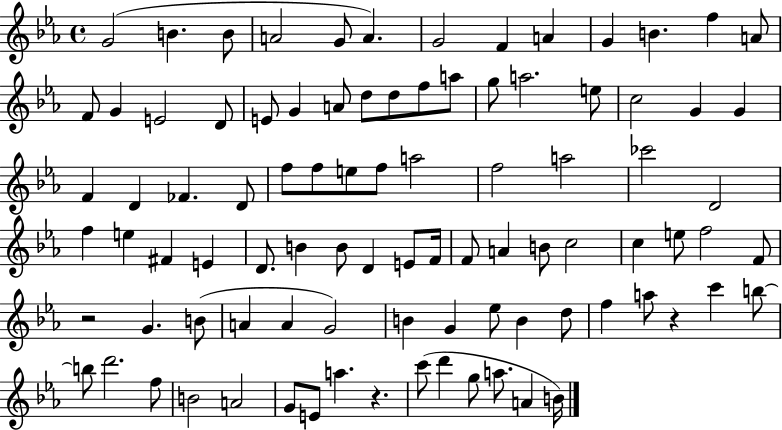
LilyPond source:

{
  \clef treble
  \time 4/4
  \defaultTimeSignature
  \key ees \major
  g'2( b'4. b'8 | a'2 g'8 a'4.) | g'2 f'4 a'4 | g'4 b'4. f''4 a'8 | \break f'8 g'4 e'2 d'8 | e'8 g'4 a'8 d''8 d''8 f''8 a''8 | g''8 a''2. e''8 | c''2 g'4 g'4 | \break f'4 d'4 fes'4. d'8 | f''8 f''8 e''8 f''8 a''2 | f''2 a''2 | ces'''2 d'2 | \break f''4 e''4 fis'4 e'4 | d'8. b'4 b'8 d'4 e'8 f'16 | f'8 a'4 b'8 c''2 | c''4 e''8 f''2 f'8 | \break r2 g'4. b'8( | a'4 a'4 g'2) | b'4 g'4 ees''8 b'4 d''8 | f''4 a''8 r4 c'''4 b''8~ | \break b''8 d'''2. f''8 | b'2 a'2 | g'8 e'8 a''4. r4. | c'''8( d'''4 g''8 a''8. a'4 b'16) | \break \bar "|."
}